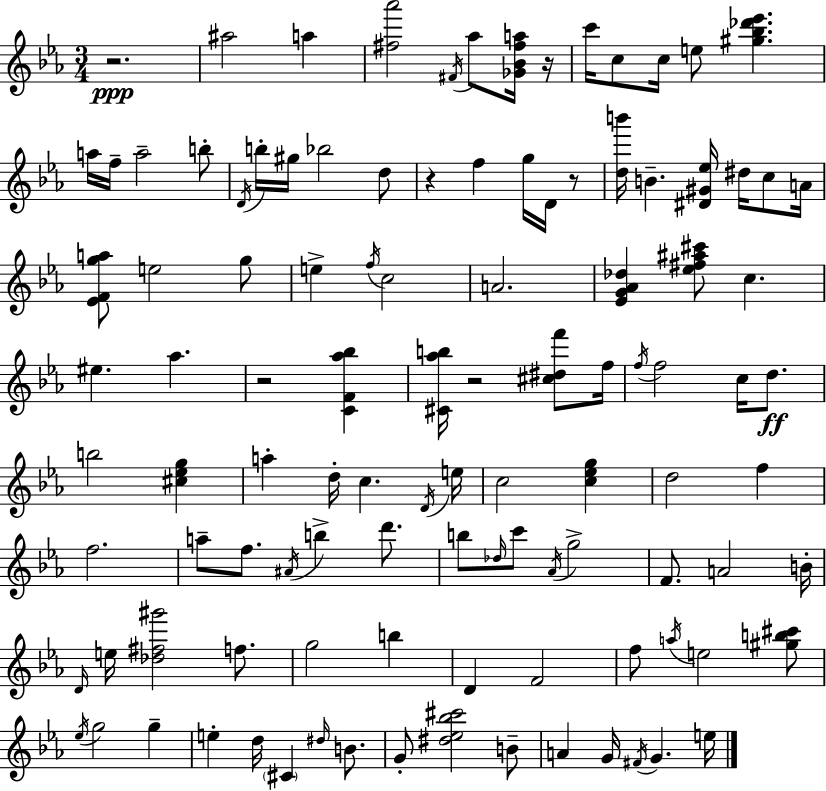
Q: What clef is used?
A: treble